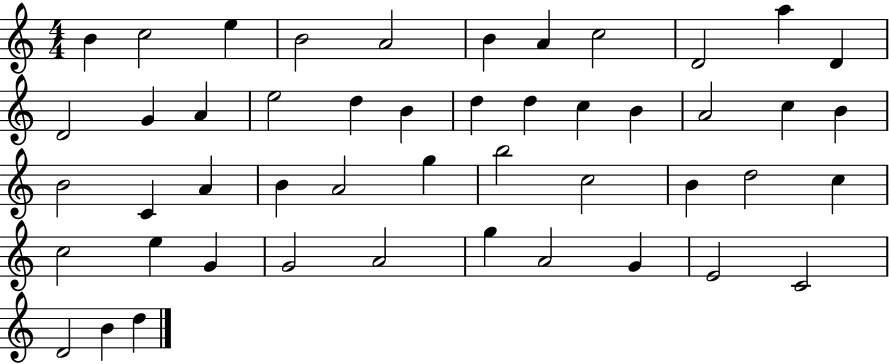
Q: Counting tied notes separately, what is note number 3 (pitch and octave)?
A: E5